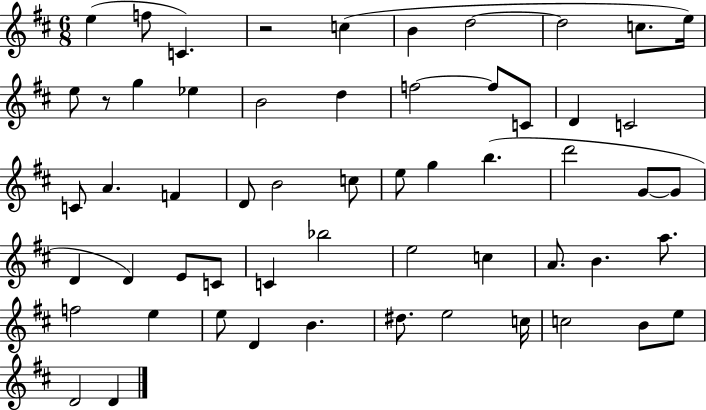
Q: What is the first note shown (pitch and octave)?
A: E5